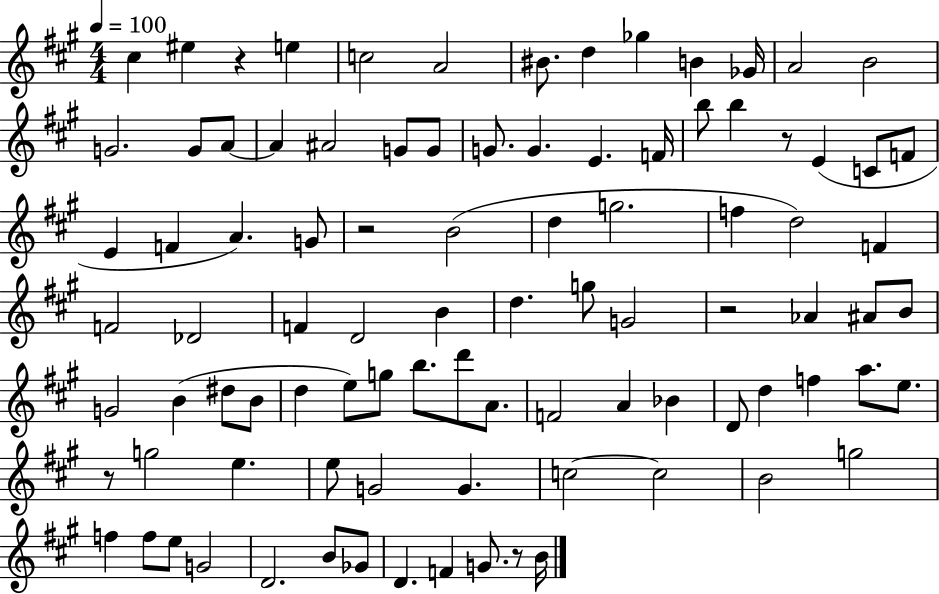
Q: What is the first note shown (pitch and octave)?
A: C#5